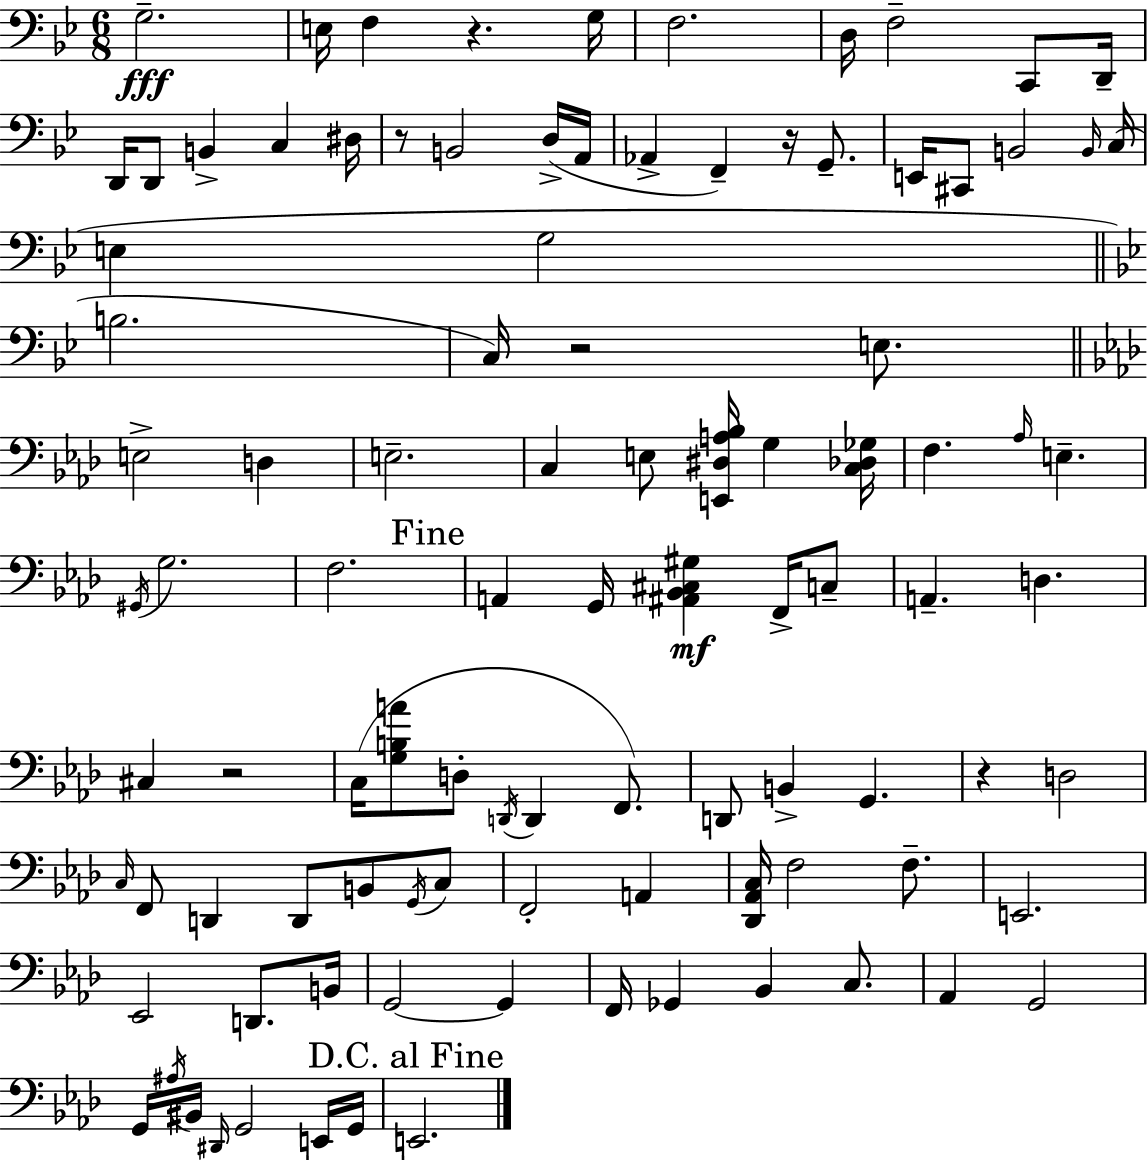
G3/h. E3/s F3/q R/q. G3/s F3/h. D3/s F3/h C2/e D2/s D2/s D2/e B2/q C3/q D#3/s R/e B2/h D3/s A2/s Ab2/q F2/q R/s G2/e. E2/s C#2/e B2/h {B2/s} C3/s E3/q G3/h B3/h. C3/s R/h E3/e. E3/h D3/q E3/h. C3/q E3/e [E2,D#3,A3,Bb3]/s G3/q [C3,Db3,Gb3]/s F3/q. {Ab3/s} E3/q. {G#2/s} G3/h. F3/h. A2/q G2/s [A#2,Bb2,C#3,G#3]/q F2/s C3/e A2/q. D3/q. C#3/q R/h C3/s [G3,B3,A4]/e D3/e {D2/s} D2/q F2/e. D2/e B2/q G2/q. R/q D3/h {C3/s} F2/e D2/q D2/e B2/e {G2/s} C3/e F2/h A2/q [Db2,Ab2,C3]/s F3/h F3/e. E2/h. Eb2/h D2/e. B2/s G2/h G2/q F2/s Gb2/q Bb2/q C3/e. Ab2/q G2/h G2/s {A#3/s} B#2/s {D#2/s} G2/h E2/s G2/s E2/h.